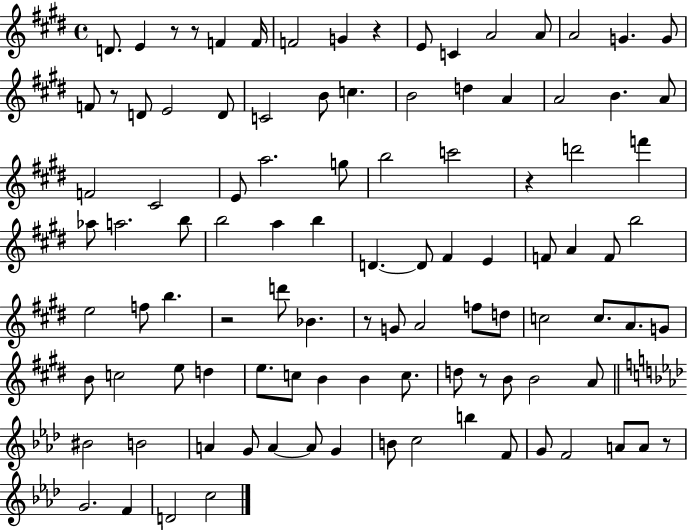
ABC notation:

X:1
T:
M:C
L:1/8
K:E
=D3/2 E2 z z =F2 =F/2 | =F4 =G2 z2 | E =C2 A4 A | A4 =G3 =G |
=F z =D E4 =D | =C4 B =c3 | B4 =d2 A2 | A4 B3 A |
=F4 C4 | E a6 =g | b4 =c'4 | z2 =d'4 =f'2 |
_a =a6 b | b4 a2 b2 | =D3- =D F2 E2 | =F A2 =F b4 |
e4 =f b3 | z4 =d' _B3 | z =G A4 =f =d | =c4 =c3/2 A3/2 =G |
B =c4 e =d2 | e3/2 =c B2 B2 =c3/2 | =d z B B4 A ||
K:Fm
^B4 =B4 | =A2 G =A2- =A G2 | =B c4 =b2 F | G F4 =A =A z |
G6 F2 | =D4 c4 |]